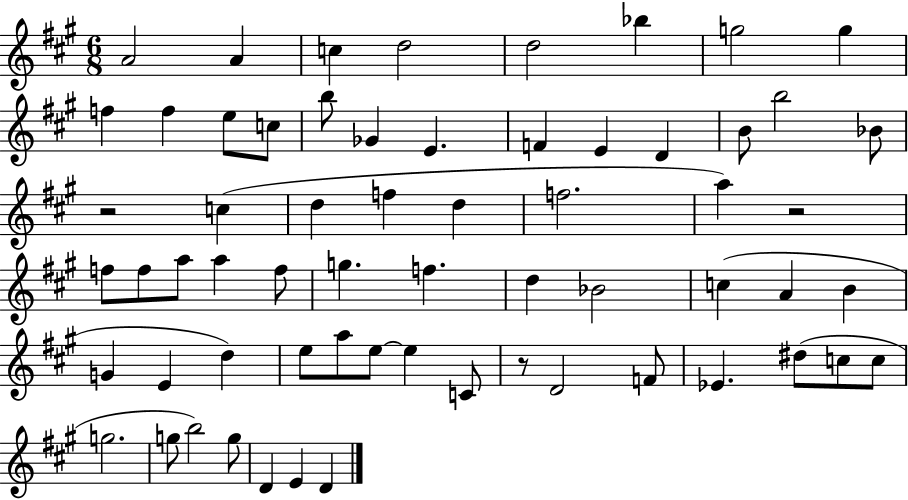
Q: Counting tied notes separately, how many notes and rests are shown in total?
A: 63